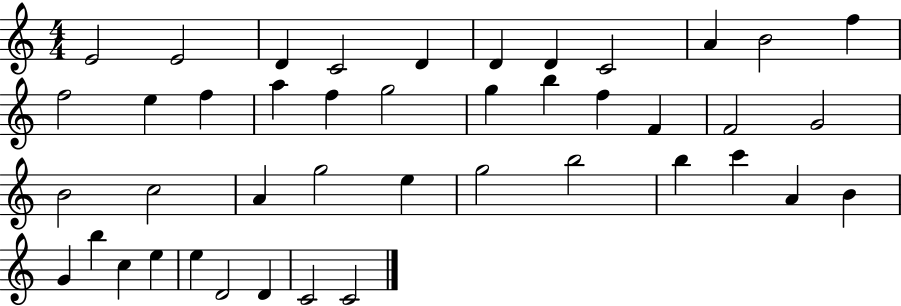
{
  \clef treble
  \numericTimeSignature
  \time 4/4
  \key c \major
  e'2 e'2 | d'4 c'2 d'4 | d'4 d'4 c'2 | a'4 b'2 f''4 | \break f''2 e''4 f''4 | a''4 f''4 g''2 | g''4 b''4 f''4 f'4 | f'2 g'2 | \break b'2 c''2 | a'4 g''2 e''4 | g''2 b''2 | b''4 c'''4 a'4 b'4 | \break g'4 b''4 c''4 e''4 | e''4 d'2 d'4 | c'2 c'2 | \bar "|."
}